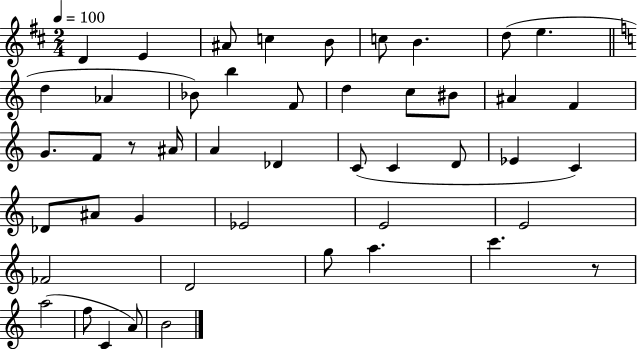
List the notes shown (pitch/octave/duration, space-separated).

D4/q E4/q A#4/e C5/q B4/e C5/e B4/q. D5/e E5/q. D5/q Ab4/q Bb4/e B5/q F4/e D5/q C5/e B#4/e A#4/q F4/q G4/e. F4/e R/e A#4/s A4/q Db4/q C4/e C4/q D4/e Eb4/q C4/q Db4/e A#4/e G4/q Eb4/h E4/h E4/h Fb4/h D4/h G5/e A5/q. C6/q. R/e A5/h F5/e C4/q A4/e B4/h